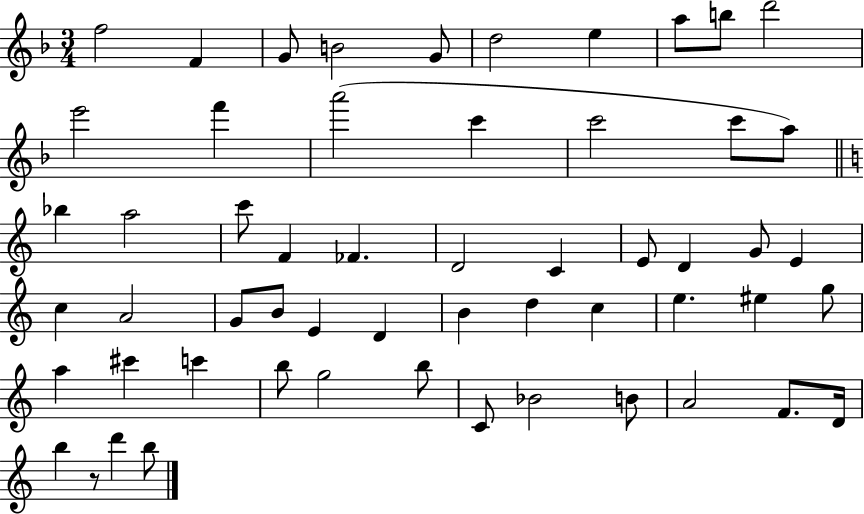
{
  \clef treble
  \numericTimeSignature
  \time 3/4
  \key f \major
  f''2 f'4 | g'8 b'2 g'8 | d''2 e''4 | a''8 b''8 d'''2 | \break e'''2 f'''4 | a'''2( c'''4 | c'''2 c'''8 a''8) | \bar "||" \break \key c \major bes''4 a''2 | c'''8 f'4 fes'4. | d'2 c'4 | e'8 d'4 g'8 e'4 | \break c''4 a'2 | g'8 b'8 e'4 d'4 | b'4 d''4 c''4 | e''4. eis''4 g''8 | \break a''4 cis'''4 c'''4 | b''8 g''2 b''8 | c'8 bes'2 b'8 | a'2 f'8. d'16 | \break b''4 r8 d'''4 b''8 | \bar "|."
}